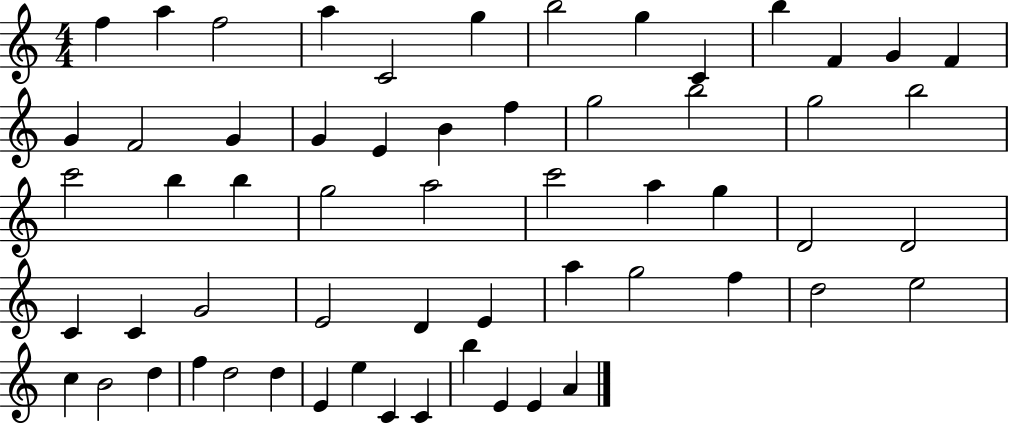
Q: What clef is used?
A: treble